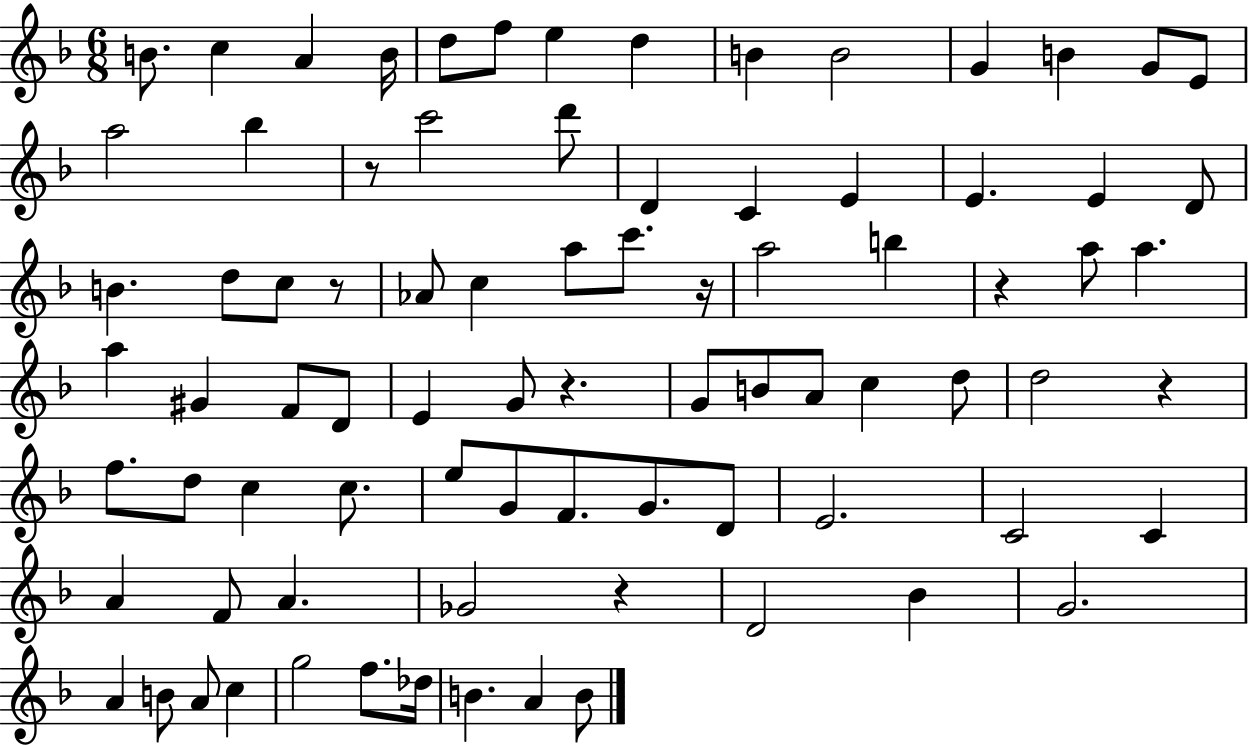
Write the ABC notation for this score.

X:1
T:
M:6/8
L:1/8
K:F
=B3/2 c2 A2 =B/2 | d f e2 d2 | =B2 =B4 | G2 =B2 G E |
a4 b2 | z c'4 d' | D2 C2 E2 | E3 E2 D |
=B3 d c z | _A c2 =a c'3/2 z/2 | a4 =b2 | z2 a a3 |
a2 ^G2 F D | E2 G z3 | G =B A c2 d | d4 z2 |
f3/2 d c2 c3/2 | e G F3/2 G3/2 D | E6 | C4 C2 |
A2 F A3 | _G4 z2 | D4 B2 | G6 |
A2 =B A c2 | g4 f3/2 _d/2 | =B3 A2 =B |]